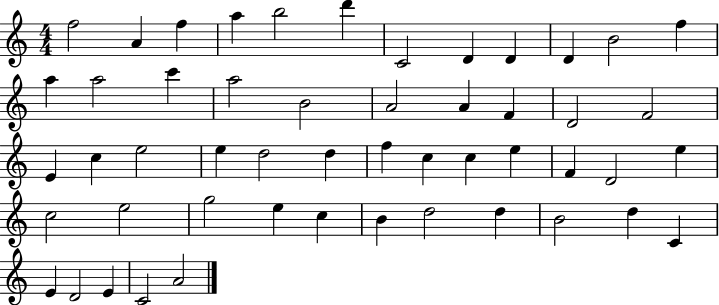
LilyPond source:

{
  \clef treble
  \numericTimeSignature
  \time 4/4
  \key c \major
  f''2 a'4 f''4 | a''4 b''2 d'''4 | c'2 d'4 d'4 | d'4 b'2 f''4 | \break a''4 a''2 c'''4 | a''2 b'2 | a'2 a'4 f'4 | d'2 f'2 | \break e'4 c''4 e''2 | e''4 d''2 d''4 | f''4 c''4 c''4 e''4 | f'4 d'2 e''4 | \break c''2 e''2 | g''2 e''4 c''4 | b'4 d''2 d''4 | b'2 d''4 c'4 | \break e'4 d'2 e'4 | c'2 a'2 | \bar "|."
}